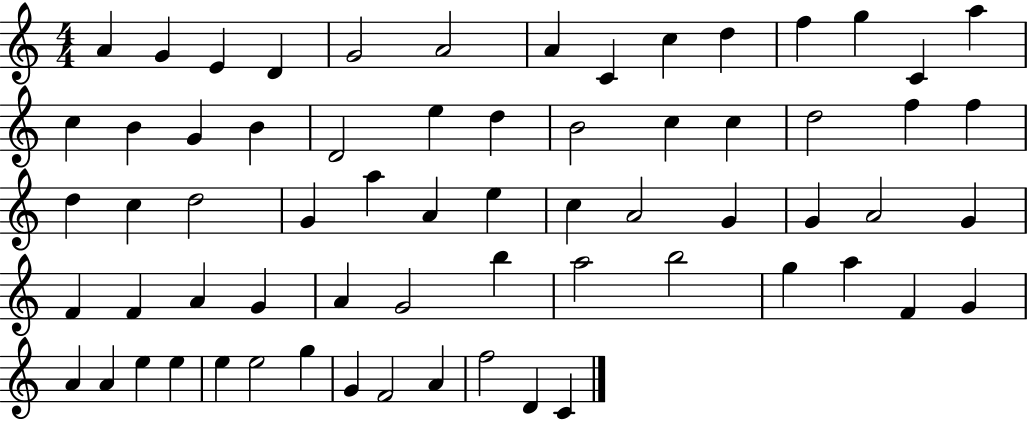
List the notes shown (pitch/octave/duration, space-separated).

A4/q G4/q E4/q D4/q G4/h A4/h A4/q C4/q C5/q D5/q F5/q G5/q C4/q A5/q C5/q B4/q G4/q B4/q D4/h E5/q D5/q B4/h C5/q C5/q D5/h F5/q F5/q D5/q C5/q D5/h G4/q A5/q A4/q E5/q C5/q A4/h G4/q G4/q A4/h G4/q F4/q F4/q A4/q G4/q A4/q G4/h B5/q A5/h B5/h G5/q A5/q F4/q G4/q A4/q A4/q E5/q E5/q E5/q E5/h G5/q G4/q F4/h A4/q F5/h D4/q C4/q